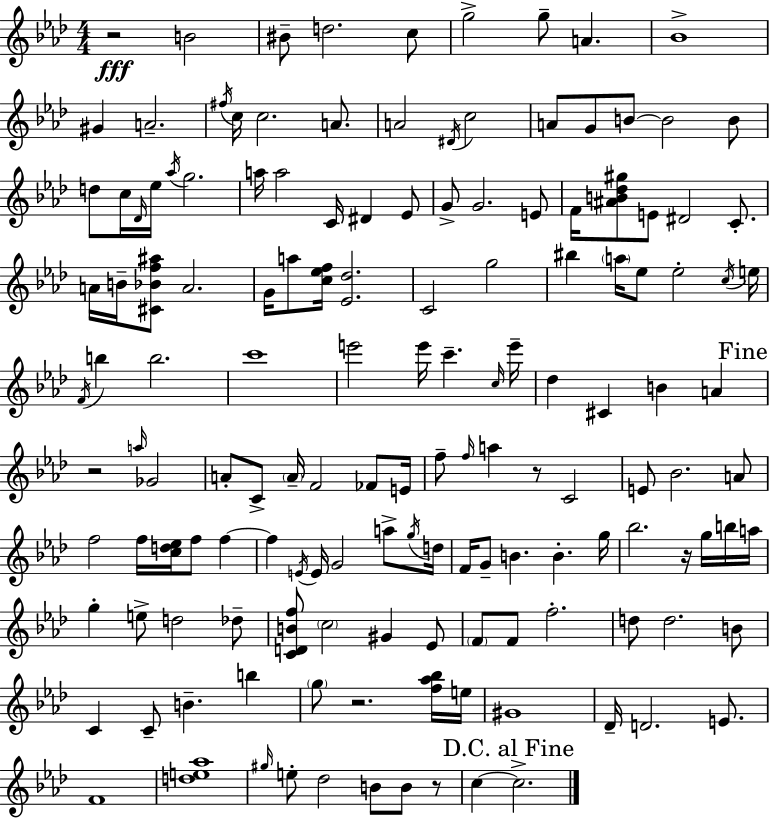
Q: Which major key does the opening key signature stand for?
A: Ab major